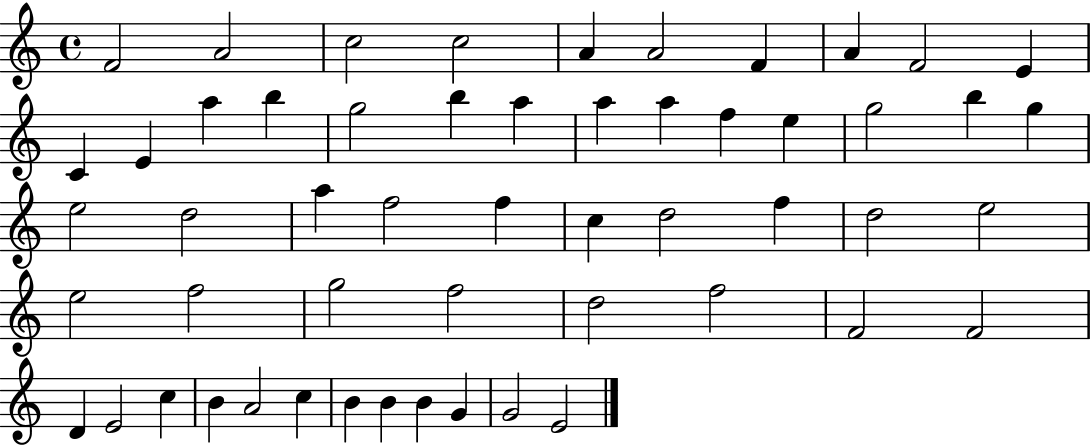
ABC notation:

X:1
T:
M:C
L:1/8
K:C
F4 A4 | c4 c4 | A2 A4 F2 | A2 F4 E2 |
C2 E2 a2 b2 | g4 b2 a2 | a2 a2 f2 e2 | g4 b2 g2 |
e4 d4 | a2 f4 f2 | c2 d4 f2 | d4 e4 |
e4 f4 | g4 f4 | d4 f4 | F4 F4 |
D2 E4 c2 | B2 A4 c2 | B2 B2 B2 G2 | G4 E4 |]